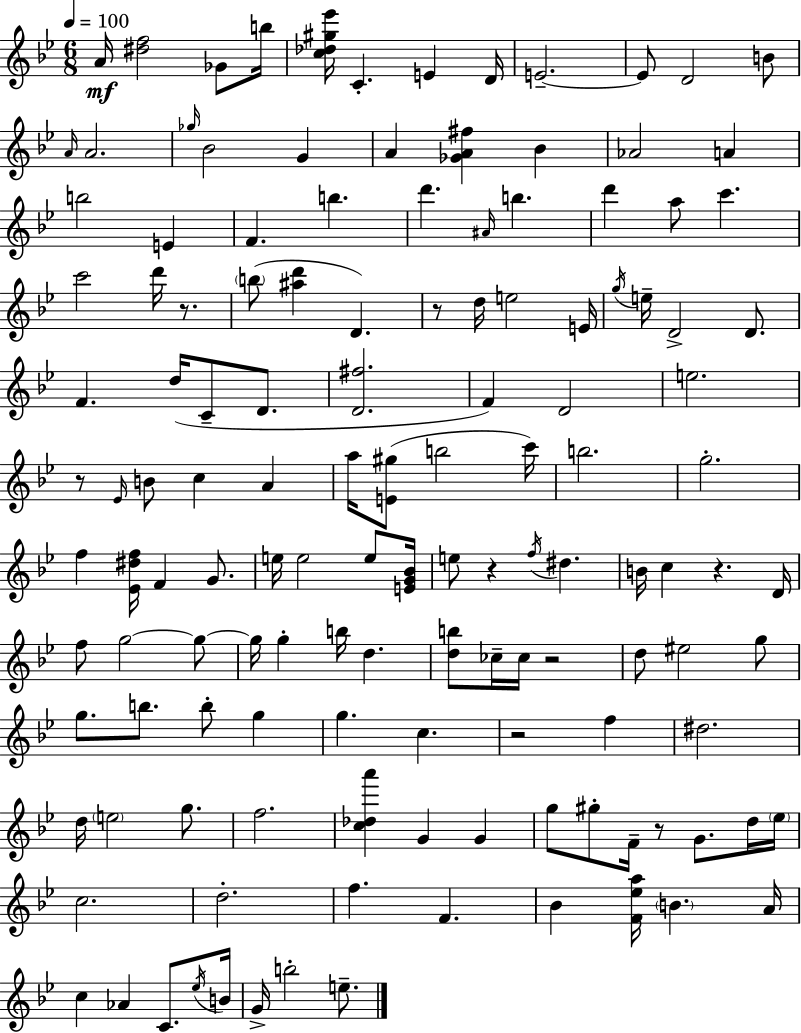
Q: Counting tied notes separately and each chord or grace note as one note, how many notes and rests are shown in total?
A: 134